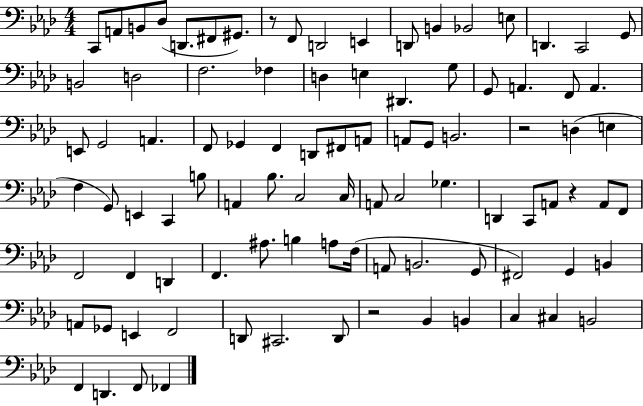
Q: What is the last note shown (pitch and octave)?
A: Fb2